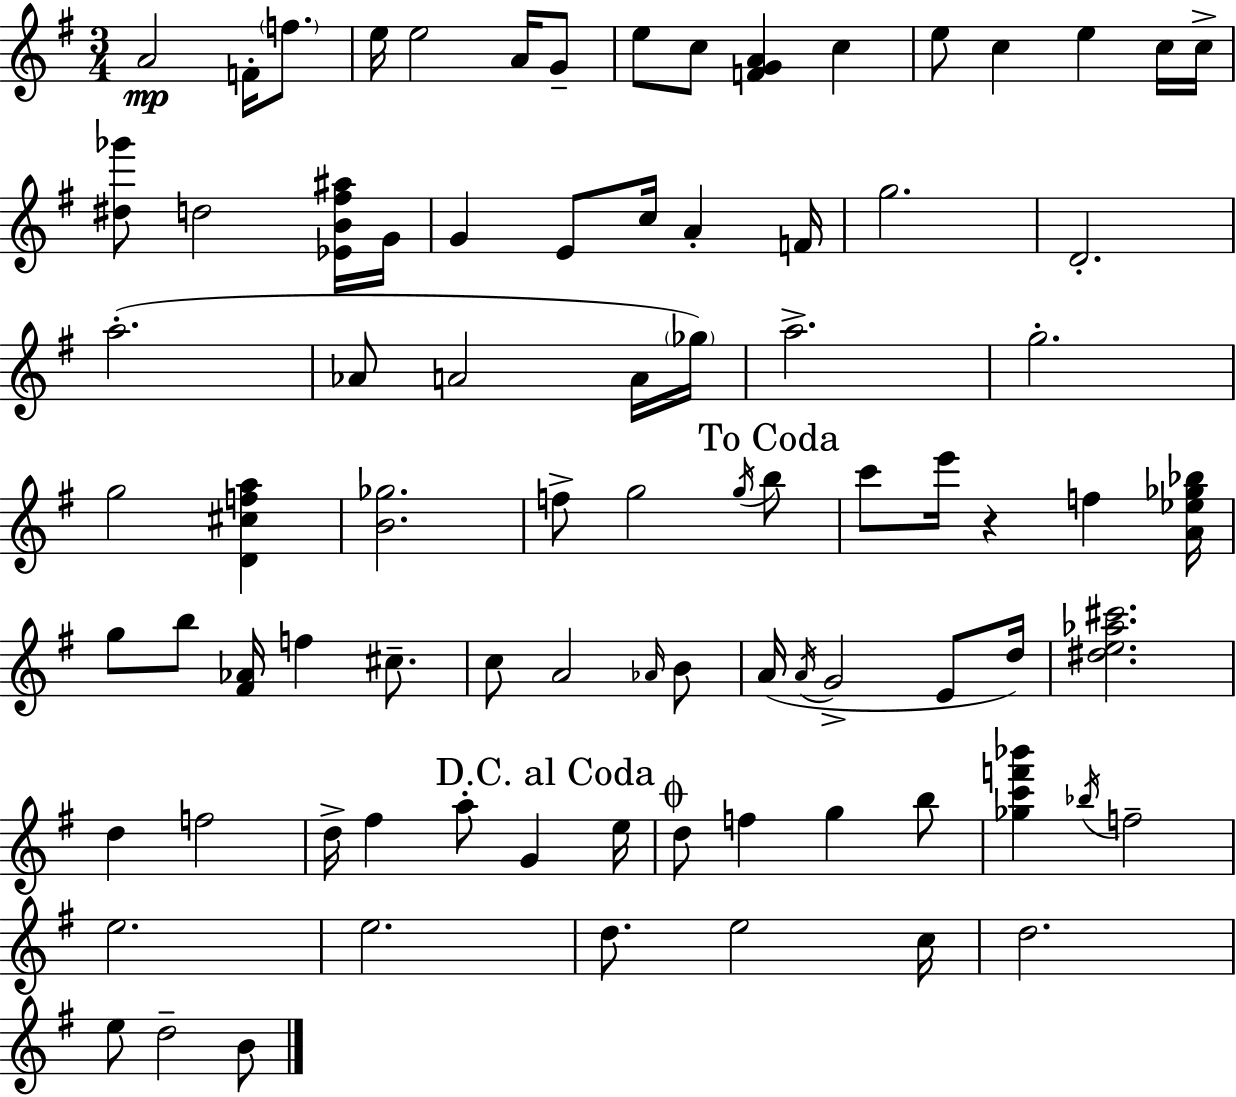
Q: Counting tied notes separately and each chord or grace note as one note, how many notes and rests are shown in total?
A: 84